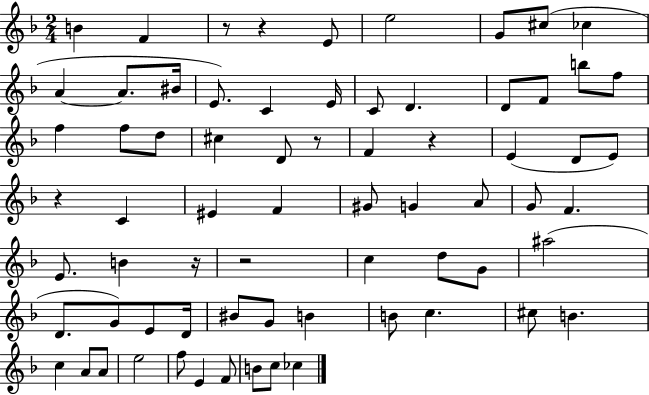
{
  \clef treble
  \numericTimeSignature
  \time 2/4
  \key f \major
  b'4 f'4 | r8 r4 e'8 | e''2 | g'8 cis''8( ces''4 | \break a'4~ a'8. bis'16 | e'8.) c'4 e'16 | c'8 d'4. | d'8 f'8 b''8 f''8 | \break f''4 f''8 d''8 | cis''4 d'8 r8 | f'4 r4 | e'4( d'8 e'8) | \break r4 c'4 | eis'4 f'4 | gis'8 g'4 a'8 | g'8 f'4. | \break e'8. b'4 r16 | r2 | c''4 d''8 g'8 | ais''2( | \break d'8. g'8) e'8 d'16 | bis'8 g'8 b'4 | b'8 c''4. | cis''8 b'4. | \break c''4 a'8 a'8 | e''2 | f''8 e'4 f'8 | b'8 c''8 ces''4 | \break \bar "|."
}